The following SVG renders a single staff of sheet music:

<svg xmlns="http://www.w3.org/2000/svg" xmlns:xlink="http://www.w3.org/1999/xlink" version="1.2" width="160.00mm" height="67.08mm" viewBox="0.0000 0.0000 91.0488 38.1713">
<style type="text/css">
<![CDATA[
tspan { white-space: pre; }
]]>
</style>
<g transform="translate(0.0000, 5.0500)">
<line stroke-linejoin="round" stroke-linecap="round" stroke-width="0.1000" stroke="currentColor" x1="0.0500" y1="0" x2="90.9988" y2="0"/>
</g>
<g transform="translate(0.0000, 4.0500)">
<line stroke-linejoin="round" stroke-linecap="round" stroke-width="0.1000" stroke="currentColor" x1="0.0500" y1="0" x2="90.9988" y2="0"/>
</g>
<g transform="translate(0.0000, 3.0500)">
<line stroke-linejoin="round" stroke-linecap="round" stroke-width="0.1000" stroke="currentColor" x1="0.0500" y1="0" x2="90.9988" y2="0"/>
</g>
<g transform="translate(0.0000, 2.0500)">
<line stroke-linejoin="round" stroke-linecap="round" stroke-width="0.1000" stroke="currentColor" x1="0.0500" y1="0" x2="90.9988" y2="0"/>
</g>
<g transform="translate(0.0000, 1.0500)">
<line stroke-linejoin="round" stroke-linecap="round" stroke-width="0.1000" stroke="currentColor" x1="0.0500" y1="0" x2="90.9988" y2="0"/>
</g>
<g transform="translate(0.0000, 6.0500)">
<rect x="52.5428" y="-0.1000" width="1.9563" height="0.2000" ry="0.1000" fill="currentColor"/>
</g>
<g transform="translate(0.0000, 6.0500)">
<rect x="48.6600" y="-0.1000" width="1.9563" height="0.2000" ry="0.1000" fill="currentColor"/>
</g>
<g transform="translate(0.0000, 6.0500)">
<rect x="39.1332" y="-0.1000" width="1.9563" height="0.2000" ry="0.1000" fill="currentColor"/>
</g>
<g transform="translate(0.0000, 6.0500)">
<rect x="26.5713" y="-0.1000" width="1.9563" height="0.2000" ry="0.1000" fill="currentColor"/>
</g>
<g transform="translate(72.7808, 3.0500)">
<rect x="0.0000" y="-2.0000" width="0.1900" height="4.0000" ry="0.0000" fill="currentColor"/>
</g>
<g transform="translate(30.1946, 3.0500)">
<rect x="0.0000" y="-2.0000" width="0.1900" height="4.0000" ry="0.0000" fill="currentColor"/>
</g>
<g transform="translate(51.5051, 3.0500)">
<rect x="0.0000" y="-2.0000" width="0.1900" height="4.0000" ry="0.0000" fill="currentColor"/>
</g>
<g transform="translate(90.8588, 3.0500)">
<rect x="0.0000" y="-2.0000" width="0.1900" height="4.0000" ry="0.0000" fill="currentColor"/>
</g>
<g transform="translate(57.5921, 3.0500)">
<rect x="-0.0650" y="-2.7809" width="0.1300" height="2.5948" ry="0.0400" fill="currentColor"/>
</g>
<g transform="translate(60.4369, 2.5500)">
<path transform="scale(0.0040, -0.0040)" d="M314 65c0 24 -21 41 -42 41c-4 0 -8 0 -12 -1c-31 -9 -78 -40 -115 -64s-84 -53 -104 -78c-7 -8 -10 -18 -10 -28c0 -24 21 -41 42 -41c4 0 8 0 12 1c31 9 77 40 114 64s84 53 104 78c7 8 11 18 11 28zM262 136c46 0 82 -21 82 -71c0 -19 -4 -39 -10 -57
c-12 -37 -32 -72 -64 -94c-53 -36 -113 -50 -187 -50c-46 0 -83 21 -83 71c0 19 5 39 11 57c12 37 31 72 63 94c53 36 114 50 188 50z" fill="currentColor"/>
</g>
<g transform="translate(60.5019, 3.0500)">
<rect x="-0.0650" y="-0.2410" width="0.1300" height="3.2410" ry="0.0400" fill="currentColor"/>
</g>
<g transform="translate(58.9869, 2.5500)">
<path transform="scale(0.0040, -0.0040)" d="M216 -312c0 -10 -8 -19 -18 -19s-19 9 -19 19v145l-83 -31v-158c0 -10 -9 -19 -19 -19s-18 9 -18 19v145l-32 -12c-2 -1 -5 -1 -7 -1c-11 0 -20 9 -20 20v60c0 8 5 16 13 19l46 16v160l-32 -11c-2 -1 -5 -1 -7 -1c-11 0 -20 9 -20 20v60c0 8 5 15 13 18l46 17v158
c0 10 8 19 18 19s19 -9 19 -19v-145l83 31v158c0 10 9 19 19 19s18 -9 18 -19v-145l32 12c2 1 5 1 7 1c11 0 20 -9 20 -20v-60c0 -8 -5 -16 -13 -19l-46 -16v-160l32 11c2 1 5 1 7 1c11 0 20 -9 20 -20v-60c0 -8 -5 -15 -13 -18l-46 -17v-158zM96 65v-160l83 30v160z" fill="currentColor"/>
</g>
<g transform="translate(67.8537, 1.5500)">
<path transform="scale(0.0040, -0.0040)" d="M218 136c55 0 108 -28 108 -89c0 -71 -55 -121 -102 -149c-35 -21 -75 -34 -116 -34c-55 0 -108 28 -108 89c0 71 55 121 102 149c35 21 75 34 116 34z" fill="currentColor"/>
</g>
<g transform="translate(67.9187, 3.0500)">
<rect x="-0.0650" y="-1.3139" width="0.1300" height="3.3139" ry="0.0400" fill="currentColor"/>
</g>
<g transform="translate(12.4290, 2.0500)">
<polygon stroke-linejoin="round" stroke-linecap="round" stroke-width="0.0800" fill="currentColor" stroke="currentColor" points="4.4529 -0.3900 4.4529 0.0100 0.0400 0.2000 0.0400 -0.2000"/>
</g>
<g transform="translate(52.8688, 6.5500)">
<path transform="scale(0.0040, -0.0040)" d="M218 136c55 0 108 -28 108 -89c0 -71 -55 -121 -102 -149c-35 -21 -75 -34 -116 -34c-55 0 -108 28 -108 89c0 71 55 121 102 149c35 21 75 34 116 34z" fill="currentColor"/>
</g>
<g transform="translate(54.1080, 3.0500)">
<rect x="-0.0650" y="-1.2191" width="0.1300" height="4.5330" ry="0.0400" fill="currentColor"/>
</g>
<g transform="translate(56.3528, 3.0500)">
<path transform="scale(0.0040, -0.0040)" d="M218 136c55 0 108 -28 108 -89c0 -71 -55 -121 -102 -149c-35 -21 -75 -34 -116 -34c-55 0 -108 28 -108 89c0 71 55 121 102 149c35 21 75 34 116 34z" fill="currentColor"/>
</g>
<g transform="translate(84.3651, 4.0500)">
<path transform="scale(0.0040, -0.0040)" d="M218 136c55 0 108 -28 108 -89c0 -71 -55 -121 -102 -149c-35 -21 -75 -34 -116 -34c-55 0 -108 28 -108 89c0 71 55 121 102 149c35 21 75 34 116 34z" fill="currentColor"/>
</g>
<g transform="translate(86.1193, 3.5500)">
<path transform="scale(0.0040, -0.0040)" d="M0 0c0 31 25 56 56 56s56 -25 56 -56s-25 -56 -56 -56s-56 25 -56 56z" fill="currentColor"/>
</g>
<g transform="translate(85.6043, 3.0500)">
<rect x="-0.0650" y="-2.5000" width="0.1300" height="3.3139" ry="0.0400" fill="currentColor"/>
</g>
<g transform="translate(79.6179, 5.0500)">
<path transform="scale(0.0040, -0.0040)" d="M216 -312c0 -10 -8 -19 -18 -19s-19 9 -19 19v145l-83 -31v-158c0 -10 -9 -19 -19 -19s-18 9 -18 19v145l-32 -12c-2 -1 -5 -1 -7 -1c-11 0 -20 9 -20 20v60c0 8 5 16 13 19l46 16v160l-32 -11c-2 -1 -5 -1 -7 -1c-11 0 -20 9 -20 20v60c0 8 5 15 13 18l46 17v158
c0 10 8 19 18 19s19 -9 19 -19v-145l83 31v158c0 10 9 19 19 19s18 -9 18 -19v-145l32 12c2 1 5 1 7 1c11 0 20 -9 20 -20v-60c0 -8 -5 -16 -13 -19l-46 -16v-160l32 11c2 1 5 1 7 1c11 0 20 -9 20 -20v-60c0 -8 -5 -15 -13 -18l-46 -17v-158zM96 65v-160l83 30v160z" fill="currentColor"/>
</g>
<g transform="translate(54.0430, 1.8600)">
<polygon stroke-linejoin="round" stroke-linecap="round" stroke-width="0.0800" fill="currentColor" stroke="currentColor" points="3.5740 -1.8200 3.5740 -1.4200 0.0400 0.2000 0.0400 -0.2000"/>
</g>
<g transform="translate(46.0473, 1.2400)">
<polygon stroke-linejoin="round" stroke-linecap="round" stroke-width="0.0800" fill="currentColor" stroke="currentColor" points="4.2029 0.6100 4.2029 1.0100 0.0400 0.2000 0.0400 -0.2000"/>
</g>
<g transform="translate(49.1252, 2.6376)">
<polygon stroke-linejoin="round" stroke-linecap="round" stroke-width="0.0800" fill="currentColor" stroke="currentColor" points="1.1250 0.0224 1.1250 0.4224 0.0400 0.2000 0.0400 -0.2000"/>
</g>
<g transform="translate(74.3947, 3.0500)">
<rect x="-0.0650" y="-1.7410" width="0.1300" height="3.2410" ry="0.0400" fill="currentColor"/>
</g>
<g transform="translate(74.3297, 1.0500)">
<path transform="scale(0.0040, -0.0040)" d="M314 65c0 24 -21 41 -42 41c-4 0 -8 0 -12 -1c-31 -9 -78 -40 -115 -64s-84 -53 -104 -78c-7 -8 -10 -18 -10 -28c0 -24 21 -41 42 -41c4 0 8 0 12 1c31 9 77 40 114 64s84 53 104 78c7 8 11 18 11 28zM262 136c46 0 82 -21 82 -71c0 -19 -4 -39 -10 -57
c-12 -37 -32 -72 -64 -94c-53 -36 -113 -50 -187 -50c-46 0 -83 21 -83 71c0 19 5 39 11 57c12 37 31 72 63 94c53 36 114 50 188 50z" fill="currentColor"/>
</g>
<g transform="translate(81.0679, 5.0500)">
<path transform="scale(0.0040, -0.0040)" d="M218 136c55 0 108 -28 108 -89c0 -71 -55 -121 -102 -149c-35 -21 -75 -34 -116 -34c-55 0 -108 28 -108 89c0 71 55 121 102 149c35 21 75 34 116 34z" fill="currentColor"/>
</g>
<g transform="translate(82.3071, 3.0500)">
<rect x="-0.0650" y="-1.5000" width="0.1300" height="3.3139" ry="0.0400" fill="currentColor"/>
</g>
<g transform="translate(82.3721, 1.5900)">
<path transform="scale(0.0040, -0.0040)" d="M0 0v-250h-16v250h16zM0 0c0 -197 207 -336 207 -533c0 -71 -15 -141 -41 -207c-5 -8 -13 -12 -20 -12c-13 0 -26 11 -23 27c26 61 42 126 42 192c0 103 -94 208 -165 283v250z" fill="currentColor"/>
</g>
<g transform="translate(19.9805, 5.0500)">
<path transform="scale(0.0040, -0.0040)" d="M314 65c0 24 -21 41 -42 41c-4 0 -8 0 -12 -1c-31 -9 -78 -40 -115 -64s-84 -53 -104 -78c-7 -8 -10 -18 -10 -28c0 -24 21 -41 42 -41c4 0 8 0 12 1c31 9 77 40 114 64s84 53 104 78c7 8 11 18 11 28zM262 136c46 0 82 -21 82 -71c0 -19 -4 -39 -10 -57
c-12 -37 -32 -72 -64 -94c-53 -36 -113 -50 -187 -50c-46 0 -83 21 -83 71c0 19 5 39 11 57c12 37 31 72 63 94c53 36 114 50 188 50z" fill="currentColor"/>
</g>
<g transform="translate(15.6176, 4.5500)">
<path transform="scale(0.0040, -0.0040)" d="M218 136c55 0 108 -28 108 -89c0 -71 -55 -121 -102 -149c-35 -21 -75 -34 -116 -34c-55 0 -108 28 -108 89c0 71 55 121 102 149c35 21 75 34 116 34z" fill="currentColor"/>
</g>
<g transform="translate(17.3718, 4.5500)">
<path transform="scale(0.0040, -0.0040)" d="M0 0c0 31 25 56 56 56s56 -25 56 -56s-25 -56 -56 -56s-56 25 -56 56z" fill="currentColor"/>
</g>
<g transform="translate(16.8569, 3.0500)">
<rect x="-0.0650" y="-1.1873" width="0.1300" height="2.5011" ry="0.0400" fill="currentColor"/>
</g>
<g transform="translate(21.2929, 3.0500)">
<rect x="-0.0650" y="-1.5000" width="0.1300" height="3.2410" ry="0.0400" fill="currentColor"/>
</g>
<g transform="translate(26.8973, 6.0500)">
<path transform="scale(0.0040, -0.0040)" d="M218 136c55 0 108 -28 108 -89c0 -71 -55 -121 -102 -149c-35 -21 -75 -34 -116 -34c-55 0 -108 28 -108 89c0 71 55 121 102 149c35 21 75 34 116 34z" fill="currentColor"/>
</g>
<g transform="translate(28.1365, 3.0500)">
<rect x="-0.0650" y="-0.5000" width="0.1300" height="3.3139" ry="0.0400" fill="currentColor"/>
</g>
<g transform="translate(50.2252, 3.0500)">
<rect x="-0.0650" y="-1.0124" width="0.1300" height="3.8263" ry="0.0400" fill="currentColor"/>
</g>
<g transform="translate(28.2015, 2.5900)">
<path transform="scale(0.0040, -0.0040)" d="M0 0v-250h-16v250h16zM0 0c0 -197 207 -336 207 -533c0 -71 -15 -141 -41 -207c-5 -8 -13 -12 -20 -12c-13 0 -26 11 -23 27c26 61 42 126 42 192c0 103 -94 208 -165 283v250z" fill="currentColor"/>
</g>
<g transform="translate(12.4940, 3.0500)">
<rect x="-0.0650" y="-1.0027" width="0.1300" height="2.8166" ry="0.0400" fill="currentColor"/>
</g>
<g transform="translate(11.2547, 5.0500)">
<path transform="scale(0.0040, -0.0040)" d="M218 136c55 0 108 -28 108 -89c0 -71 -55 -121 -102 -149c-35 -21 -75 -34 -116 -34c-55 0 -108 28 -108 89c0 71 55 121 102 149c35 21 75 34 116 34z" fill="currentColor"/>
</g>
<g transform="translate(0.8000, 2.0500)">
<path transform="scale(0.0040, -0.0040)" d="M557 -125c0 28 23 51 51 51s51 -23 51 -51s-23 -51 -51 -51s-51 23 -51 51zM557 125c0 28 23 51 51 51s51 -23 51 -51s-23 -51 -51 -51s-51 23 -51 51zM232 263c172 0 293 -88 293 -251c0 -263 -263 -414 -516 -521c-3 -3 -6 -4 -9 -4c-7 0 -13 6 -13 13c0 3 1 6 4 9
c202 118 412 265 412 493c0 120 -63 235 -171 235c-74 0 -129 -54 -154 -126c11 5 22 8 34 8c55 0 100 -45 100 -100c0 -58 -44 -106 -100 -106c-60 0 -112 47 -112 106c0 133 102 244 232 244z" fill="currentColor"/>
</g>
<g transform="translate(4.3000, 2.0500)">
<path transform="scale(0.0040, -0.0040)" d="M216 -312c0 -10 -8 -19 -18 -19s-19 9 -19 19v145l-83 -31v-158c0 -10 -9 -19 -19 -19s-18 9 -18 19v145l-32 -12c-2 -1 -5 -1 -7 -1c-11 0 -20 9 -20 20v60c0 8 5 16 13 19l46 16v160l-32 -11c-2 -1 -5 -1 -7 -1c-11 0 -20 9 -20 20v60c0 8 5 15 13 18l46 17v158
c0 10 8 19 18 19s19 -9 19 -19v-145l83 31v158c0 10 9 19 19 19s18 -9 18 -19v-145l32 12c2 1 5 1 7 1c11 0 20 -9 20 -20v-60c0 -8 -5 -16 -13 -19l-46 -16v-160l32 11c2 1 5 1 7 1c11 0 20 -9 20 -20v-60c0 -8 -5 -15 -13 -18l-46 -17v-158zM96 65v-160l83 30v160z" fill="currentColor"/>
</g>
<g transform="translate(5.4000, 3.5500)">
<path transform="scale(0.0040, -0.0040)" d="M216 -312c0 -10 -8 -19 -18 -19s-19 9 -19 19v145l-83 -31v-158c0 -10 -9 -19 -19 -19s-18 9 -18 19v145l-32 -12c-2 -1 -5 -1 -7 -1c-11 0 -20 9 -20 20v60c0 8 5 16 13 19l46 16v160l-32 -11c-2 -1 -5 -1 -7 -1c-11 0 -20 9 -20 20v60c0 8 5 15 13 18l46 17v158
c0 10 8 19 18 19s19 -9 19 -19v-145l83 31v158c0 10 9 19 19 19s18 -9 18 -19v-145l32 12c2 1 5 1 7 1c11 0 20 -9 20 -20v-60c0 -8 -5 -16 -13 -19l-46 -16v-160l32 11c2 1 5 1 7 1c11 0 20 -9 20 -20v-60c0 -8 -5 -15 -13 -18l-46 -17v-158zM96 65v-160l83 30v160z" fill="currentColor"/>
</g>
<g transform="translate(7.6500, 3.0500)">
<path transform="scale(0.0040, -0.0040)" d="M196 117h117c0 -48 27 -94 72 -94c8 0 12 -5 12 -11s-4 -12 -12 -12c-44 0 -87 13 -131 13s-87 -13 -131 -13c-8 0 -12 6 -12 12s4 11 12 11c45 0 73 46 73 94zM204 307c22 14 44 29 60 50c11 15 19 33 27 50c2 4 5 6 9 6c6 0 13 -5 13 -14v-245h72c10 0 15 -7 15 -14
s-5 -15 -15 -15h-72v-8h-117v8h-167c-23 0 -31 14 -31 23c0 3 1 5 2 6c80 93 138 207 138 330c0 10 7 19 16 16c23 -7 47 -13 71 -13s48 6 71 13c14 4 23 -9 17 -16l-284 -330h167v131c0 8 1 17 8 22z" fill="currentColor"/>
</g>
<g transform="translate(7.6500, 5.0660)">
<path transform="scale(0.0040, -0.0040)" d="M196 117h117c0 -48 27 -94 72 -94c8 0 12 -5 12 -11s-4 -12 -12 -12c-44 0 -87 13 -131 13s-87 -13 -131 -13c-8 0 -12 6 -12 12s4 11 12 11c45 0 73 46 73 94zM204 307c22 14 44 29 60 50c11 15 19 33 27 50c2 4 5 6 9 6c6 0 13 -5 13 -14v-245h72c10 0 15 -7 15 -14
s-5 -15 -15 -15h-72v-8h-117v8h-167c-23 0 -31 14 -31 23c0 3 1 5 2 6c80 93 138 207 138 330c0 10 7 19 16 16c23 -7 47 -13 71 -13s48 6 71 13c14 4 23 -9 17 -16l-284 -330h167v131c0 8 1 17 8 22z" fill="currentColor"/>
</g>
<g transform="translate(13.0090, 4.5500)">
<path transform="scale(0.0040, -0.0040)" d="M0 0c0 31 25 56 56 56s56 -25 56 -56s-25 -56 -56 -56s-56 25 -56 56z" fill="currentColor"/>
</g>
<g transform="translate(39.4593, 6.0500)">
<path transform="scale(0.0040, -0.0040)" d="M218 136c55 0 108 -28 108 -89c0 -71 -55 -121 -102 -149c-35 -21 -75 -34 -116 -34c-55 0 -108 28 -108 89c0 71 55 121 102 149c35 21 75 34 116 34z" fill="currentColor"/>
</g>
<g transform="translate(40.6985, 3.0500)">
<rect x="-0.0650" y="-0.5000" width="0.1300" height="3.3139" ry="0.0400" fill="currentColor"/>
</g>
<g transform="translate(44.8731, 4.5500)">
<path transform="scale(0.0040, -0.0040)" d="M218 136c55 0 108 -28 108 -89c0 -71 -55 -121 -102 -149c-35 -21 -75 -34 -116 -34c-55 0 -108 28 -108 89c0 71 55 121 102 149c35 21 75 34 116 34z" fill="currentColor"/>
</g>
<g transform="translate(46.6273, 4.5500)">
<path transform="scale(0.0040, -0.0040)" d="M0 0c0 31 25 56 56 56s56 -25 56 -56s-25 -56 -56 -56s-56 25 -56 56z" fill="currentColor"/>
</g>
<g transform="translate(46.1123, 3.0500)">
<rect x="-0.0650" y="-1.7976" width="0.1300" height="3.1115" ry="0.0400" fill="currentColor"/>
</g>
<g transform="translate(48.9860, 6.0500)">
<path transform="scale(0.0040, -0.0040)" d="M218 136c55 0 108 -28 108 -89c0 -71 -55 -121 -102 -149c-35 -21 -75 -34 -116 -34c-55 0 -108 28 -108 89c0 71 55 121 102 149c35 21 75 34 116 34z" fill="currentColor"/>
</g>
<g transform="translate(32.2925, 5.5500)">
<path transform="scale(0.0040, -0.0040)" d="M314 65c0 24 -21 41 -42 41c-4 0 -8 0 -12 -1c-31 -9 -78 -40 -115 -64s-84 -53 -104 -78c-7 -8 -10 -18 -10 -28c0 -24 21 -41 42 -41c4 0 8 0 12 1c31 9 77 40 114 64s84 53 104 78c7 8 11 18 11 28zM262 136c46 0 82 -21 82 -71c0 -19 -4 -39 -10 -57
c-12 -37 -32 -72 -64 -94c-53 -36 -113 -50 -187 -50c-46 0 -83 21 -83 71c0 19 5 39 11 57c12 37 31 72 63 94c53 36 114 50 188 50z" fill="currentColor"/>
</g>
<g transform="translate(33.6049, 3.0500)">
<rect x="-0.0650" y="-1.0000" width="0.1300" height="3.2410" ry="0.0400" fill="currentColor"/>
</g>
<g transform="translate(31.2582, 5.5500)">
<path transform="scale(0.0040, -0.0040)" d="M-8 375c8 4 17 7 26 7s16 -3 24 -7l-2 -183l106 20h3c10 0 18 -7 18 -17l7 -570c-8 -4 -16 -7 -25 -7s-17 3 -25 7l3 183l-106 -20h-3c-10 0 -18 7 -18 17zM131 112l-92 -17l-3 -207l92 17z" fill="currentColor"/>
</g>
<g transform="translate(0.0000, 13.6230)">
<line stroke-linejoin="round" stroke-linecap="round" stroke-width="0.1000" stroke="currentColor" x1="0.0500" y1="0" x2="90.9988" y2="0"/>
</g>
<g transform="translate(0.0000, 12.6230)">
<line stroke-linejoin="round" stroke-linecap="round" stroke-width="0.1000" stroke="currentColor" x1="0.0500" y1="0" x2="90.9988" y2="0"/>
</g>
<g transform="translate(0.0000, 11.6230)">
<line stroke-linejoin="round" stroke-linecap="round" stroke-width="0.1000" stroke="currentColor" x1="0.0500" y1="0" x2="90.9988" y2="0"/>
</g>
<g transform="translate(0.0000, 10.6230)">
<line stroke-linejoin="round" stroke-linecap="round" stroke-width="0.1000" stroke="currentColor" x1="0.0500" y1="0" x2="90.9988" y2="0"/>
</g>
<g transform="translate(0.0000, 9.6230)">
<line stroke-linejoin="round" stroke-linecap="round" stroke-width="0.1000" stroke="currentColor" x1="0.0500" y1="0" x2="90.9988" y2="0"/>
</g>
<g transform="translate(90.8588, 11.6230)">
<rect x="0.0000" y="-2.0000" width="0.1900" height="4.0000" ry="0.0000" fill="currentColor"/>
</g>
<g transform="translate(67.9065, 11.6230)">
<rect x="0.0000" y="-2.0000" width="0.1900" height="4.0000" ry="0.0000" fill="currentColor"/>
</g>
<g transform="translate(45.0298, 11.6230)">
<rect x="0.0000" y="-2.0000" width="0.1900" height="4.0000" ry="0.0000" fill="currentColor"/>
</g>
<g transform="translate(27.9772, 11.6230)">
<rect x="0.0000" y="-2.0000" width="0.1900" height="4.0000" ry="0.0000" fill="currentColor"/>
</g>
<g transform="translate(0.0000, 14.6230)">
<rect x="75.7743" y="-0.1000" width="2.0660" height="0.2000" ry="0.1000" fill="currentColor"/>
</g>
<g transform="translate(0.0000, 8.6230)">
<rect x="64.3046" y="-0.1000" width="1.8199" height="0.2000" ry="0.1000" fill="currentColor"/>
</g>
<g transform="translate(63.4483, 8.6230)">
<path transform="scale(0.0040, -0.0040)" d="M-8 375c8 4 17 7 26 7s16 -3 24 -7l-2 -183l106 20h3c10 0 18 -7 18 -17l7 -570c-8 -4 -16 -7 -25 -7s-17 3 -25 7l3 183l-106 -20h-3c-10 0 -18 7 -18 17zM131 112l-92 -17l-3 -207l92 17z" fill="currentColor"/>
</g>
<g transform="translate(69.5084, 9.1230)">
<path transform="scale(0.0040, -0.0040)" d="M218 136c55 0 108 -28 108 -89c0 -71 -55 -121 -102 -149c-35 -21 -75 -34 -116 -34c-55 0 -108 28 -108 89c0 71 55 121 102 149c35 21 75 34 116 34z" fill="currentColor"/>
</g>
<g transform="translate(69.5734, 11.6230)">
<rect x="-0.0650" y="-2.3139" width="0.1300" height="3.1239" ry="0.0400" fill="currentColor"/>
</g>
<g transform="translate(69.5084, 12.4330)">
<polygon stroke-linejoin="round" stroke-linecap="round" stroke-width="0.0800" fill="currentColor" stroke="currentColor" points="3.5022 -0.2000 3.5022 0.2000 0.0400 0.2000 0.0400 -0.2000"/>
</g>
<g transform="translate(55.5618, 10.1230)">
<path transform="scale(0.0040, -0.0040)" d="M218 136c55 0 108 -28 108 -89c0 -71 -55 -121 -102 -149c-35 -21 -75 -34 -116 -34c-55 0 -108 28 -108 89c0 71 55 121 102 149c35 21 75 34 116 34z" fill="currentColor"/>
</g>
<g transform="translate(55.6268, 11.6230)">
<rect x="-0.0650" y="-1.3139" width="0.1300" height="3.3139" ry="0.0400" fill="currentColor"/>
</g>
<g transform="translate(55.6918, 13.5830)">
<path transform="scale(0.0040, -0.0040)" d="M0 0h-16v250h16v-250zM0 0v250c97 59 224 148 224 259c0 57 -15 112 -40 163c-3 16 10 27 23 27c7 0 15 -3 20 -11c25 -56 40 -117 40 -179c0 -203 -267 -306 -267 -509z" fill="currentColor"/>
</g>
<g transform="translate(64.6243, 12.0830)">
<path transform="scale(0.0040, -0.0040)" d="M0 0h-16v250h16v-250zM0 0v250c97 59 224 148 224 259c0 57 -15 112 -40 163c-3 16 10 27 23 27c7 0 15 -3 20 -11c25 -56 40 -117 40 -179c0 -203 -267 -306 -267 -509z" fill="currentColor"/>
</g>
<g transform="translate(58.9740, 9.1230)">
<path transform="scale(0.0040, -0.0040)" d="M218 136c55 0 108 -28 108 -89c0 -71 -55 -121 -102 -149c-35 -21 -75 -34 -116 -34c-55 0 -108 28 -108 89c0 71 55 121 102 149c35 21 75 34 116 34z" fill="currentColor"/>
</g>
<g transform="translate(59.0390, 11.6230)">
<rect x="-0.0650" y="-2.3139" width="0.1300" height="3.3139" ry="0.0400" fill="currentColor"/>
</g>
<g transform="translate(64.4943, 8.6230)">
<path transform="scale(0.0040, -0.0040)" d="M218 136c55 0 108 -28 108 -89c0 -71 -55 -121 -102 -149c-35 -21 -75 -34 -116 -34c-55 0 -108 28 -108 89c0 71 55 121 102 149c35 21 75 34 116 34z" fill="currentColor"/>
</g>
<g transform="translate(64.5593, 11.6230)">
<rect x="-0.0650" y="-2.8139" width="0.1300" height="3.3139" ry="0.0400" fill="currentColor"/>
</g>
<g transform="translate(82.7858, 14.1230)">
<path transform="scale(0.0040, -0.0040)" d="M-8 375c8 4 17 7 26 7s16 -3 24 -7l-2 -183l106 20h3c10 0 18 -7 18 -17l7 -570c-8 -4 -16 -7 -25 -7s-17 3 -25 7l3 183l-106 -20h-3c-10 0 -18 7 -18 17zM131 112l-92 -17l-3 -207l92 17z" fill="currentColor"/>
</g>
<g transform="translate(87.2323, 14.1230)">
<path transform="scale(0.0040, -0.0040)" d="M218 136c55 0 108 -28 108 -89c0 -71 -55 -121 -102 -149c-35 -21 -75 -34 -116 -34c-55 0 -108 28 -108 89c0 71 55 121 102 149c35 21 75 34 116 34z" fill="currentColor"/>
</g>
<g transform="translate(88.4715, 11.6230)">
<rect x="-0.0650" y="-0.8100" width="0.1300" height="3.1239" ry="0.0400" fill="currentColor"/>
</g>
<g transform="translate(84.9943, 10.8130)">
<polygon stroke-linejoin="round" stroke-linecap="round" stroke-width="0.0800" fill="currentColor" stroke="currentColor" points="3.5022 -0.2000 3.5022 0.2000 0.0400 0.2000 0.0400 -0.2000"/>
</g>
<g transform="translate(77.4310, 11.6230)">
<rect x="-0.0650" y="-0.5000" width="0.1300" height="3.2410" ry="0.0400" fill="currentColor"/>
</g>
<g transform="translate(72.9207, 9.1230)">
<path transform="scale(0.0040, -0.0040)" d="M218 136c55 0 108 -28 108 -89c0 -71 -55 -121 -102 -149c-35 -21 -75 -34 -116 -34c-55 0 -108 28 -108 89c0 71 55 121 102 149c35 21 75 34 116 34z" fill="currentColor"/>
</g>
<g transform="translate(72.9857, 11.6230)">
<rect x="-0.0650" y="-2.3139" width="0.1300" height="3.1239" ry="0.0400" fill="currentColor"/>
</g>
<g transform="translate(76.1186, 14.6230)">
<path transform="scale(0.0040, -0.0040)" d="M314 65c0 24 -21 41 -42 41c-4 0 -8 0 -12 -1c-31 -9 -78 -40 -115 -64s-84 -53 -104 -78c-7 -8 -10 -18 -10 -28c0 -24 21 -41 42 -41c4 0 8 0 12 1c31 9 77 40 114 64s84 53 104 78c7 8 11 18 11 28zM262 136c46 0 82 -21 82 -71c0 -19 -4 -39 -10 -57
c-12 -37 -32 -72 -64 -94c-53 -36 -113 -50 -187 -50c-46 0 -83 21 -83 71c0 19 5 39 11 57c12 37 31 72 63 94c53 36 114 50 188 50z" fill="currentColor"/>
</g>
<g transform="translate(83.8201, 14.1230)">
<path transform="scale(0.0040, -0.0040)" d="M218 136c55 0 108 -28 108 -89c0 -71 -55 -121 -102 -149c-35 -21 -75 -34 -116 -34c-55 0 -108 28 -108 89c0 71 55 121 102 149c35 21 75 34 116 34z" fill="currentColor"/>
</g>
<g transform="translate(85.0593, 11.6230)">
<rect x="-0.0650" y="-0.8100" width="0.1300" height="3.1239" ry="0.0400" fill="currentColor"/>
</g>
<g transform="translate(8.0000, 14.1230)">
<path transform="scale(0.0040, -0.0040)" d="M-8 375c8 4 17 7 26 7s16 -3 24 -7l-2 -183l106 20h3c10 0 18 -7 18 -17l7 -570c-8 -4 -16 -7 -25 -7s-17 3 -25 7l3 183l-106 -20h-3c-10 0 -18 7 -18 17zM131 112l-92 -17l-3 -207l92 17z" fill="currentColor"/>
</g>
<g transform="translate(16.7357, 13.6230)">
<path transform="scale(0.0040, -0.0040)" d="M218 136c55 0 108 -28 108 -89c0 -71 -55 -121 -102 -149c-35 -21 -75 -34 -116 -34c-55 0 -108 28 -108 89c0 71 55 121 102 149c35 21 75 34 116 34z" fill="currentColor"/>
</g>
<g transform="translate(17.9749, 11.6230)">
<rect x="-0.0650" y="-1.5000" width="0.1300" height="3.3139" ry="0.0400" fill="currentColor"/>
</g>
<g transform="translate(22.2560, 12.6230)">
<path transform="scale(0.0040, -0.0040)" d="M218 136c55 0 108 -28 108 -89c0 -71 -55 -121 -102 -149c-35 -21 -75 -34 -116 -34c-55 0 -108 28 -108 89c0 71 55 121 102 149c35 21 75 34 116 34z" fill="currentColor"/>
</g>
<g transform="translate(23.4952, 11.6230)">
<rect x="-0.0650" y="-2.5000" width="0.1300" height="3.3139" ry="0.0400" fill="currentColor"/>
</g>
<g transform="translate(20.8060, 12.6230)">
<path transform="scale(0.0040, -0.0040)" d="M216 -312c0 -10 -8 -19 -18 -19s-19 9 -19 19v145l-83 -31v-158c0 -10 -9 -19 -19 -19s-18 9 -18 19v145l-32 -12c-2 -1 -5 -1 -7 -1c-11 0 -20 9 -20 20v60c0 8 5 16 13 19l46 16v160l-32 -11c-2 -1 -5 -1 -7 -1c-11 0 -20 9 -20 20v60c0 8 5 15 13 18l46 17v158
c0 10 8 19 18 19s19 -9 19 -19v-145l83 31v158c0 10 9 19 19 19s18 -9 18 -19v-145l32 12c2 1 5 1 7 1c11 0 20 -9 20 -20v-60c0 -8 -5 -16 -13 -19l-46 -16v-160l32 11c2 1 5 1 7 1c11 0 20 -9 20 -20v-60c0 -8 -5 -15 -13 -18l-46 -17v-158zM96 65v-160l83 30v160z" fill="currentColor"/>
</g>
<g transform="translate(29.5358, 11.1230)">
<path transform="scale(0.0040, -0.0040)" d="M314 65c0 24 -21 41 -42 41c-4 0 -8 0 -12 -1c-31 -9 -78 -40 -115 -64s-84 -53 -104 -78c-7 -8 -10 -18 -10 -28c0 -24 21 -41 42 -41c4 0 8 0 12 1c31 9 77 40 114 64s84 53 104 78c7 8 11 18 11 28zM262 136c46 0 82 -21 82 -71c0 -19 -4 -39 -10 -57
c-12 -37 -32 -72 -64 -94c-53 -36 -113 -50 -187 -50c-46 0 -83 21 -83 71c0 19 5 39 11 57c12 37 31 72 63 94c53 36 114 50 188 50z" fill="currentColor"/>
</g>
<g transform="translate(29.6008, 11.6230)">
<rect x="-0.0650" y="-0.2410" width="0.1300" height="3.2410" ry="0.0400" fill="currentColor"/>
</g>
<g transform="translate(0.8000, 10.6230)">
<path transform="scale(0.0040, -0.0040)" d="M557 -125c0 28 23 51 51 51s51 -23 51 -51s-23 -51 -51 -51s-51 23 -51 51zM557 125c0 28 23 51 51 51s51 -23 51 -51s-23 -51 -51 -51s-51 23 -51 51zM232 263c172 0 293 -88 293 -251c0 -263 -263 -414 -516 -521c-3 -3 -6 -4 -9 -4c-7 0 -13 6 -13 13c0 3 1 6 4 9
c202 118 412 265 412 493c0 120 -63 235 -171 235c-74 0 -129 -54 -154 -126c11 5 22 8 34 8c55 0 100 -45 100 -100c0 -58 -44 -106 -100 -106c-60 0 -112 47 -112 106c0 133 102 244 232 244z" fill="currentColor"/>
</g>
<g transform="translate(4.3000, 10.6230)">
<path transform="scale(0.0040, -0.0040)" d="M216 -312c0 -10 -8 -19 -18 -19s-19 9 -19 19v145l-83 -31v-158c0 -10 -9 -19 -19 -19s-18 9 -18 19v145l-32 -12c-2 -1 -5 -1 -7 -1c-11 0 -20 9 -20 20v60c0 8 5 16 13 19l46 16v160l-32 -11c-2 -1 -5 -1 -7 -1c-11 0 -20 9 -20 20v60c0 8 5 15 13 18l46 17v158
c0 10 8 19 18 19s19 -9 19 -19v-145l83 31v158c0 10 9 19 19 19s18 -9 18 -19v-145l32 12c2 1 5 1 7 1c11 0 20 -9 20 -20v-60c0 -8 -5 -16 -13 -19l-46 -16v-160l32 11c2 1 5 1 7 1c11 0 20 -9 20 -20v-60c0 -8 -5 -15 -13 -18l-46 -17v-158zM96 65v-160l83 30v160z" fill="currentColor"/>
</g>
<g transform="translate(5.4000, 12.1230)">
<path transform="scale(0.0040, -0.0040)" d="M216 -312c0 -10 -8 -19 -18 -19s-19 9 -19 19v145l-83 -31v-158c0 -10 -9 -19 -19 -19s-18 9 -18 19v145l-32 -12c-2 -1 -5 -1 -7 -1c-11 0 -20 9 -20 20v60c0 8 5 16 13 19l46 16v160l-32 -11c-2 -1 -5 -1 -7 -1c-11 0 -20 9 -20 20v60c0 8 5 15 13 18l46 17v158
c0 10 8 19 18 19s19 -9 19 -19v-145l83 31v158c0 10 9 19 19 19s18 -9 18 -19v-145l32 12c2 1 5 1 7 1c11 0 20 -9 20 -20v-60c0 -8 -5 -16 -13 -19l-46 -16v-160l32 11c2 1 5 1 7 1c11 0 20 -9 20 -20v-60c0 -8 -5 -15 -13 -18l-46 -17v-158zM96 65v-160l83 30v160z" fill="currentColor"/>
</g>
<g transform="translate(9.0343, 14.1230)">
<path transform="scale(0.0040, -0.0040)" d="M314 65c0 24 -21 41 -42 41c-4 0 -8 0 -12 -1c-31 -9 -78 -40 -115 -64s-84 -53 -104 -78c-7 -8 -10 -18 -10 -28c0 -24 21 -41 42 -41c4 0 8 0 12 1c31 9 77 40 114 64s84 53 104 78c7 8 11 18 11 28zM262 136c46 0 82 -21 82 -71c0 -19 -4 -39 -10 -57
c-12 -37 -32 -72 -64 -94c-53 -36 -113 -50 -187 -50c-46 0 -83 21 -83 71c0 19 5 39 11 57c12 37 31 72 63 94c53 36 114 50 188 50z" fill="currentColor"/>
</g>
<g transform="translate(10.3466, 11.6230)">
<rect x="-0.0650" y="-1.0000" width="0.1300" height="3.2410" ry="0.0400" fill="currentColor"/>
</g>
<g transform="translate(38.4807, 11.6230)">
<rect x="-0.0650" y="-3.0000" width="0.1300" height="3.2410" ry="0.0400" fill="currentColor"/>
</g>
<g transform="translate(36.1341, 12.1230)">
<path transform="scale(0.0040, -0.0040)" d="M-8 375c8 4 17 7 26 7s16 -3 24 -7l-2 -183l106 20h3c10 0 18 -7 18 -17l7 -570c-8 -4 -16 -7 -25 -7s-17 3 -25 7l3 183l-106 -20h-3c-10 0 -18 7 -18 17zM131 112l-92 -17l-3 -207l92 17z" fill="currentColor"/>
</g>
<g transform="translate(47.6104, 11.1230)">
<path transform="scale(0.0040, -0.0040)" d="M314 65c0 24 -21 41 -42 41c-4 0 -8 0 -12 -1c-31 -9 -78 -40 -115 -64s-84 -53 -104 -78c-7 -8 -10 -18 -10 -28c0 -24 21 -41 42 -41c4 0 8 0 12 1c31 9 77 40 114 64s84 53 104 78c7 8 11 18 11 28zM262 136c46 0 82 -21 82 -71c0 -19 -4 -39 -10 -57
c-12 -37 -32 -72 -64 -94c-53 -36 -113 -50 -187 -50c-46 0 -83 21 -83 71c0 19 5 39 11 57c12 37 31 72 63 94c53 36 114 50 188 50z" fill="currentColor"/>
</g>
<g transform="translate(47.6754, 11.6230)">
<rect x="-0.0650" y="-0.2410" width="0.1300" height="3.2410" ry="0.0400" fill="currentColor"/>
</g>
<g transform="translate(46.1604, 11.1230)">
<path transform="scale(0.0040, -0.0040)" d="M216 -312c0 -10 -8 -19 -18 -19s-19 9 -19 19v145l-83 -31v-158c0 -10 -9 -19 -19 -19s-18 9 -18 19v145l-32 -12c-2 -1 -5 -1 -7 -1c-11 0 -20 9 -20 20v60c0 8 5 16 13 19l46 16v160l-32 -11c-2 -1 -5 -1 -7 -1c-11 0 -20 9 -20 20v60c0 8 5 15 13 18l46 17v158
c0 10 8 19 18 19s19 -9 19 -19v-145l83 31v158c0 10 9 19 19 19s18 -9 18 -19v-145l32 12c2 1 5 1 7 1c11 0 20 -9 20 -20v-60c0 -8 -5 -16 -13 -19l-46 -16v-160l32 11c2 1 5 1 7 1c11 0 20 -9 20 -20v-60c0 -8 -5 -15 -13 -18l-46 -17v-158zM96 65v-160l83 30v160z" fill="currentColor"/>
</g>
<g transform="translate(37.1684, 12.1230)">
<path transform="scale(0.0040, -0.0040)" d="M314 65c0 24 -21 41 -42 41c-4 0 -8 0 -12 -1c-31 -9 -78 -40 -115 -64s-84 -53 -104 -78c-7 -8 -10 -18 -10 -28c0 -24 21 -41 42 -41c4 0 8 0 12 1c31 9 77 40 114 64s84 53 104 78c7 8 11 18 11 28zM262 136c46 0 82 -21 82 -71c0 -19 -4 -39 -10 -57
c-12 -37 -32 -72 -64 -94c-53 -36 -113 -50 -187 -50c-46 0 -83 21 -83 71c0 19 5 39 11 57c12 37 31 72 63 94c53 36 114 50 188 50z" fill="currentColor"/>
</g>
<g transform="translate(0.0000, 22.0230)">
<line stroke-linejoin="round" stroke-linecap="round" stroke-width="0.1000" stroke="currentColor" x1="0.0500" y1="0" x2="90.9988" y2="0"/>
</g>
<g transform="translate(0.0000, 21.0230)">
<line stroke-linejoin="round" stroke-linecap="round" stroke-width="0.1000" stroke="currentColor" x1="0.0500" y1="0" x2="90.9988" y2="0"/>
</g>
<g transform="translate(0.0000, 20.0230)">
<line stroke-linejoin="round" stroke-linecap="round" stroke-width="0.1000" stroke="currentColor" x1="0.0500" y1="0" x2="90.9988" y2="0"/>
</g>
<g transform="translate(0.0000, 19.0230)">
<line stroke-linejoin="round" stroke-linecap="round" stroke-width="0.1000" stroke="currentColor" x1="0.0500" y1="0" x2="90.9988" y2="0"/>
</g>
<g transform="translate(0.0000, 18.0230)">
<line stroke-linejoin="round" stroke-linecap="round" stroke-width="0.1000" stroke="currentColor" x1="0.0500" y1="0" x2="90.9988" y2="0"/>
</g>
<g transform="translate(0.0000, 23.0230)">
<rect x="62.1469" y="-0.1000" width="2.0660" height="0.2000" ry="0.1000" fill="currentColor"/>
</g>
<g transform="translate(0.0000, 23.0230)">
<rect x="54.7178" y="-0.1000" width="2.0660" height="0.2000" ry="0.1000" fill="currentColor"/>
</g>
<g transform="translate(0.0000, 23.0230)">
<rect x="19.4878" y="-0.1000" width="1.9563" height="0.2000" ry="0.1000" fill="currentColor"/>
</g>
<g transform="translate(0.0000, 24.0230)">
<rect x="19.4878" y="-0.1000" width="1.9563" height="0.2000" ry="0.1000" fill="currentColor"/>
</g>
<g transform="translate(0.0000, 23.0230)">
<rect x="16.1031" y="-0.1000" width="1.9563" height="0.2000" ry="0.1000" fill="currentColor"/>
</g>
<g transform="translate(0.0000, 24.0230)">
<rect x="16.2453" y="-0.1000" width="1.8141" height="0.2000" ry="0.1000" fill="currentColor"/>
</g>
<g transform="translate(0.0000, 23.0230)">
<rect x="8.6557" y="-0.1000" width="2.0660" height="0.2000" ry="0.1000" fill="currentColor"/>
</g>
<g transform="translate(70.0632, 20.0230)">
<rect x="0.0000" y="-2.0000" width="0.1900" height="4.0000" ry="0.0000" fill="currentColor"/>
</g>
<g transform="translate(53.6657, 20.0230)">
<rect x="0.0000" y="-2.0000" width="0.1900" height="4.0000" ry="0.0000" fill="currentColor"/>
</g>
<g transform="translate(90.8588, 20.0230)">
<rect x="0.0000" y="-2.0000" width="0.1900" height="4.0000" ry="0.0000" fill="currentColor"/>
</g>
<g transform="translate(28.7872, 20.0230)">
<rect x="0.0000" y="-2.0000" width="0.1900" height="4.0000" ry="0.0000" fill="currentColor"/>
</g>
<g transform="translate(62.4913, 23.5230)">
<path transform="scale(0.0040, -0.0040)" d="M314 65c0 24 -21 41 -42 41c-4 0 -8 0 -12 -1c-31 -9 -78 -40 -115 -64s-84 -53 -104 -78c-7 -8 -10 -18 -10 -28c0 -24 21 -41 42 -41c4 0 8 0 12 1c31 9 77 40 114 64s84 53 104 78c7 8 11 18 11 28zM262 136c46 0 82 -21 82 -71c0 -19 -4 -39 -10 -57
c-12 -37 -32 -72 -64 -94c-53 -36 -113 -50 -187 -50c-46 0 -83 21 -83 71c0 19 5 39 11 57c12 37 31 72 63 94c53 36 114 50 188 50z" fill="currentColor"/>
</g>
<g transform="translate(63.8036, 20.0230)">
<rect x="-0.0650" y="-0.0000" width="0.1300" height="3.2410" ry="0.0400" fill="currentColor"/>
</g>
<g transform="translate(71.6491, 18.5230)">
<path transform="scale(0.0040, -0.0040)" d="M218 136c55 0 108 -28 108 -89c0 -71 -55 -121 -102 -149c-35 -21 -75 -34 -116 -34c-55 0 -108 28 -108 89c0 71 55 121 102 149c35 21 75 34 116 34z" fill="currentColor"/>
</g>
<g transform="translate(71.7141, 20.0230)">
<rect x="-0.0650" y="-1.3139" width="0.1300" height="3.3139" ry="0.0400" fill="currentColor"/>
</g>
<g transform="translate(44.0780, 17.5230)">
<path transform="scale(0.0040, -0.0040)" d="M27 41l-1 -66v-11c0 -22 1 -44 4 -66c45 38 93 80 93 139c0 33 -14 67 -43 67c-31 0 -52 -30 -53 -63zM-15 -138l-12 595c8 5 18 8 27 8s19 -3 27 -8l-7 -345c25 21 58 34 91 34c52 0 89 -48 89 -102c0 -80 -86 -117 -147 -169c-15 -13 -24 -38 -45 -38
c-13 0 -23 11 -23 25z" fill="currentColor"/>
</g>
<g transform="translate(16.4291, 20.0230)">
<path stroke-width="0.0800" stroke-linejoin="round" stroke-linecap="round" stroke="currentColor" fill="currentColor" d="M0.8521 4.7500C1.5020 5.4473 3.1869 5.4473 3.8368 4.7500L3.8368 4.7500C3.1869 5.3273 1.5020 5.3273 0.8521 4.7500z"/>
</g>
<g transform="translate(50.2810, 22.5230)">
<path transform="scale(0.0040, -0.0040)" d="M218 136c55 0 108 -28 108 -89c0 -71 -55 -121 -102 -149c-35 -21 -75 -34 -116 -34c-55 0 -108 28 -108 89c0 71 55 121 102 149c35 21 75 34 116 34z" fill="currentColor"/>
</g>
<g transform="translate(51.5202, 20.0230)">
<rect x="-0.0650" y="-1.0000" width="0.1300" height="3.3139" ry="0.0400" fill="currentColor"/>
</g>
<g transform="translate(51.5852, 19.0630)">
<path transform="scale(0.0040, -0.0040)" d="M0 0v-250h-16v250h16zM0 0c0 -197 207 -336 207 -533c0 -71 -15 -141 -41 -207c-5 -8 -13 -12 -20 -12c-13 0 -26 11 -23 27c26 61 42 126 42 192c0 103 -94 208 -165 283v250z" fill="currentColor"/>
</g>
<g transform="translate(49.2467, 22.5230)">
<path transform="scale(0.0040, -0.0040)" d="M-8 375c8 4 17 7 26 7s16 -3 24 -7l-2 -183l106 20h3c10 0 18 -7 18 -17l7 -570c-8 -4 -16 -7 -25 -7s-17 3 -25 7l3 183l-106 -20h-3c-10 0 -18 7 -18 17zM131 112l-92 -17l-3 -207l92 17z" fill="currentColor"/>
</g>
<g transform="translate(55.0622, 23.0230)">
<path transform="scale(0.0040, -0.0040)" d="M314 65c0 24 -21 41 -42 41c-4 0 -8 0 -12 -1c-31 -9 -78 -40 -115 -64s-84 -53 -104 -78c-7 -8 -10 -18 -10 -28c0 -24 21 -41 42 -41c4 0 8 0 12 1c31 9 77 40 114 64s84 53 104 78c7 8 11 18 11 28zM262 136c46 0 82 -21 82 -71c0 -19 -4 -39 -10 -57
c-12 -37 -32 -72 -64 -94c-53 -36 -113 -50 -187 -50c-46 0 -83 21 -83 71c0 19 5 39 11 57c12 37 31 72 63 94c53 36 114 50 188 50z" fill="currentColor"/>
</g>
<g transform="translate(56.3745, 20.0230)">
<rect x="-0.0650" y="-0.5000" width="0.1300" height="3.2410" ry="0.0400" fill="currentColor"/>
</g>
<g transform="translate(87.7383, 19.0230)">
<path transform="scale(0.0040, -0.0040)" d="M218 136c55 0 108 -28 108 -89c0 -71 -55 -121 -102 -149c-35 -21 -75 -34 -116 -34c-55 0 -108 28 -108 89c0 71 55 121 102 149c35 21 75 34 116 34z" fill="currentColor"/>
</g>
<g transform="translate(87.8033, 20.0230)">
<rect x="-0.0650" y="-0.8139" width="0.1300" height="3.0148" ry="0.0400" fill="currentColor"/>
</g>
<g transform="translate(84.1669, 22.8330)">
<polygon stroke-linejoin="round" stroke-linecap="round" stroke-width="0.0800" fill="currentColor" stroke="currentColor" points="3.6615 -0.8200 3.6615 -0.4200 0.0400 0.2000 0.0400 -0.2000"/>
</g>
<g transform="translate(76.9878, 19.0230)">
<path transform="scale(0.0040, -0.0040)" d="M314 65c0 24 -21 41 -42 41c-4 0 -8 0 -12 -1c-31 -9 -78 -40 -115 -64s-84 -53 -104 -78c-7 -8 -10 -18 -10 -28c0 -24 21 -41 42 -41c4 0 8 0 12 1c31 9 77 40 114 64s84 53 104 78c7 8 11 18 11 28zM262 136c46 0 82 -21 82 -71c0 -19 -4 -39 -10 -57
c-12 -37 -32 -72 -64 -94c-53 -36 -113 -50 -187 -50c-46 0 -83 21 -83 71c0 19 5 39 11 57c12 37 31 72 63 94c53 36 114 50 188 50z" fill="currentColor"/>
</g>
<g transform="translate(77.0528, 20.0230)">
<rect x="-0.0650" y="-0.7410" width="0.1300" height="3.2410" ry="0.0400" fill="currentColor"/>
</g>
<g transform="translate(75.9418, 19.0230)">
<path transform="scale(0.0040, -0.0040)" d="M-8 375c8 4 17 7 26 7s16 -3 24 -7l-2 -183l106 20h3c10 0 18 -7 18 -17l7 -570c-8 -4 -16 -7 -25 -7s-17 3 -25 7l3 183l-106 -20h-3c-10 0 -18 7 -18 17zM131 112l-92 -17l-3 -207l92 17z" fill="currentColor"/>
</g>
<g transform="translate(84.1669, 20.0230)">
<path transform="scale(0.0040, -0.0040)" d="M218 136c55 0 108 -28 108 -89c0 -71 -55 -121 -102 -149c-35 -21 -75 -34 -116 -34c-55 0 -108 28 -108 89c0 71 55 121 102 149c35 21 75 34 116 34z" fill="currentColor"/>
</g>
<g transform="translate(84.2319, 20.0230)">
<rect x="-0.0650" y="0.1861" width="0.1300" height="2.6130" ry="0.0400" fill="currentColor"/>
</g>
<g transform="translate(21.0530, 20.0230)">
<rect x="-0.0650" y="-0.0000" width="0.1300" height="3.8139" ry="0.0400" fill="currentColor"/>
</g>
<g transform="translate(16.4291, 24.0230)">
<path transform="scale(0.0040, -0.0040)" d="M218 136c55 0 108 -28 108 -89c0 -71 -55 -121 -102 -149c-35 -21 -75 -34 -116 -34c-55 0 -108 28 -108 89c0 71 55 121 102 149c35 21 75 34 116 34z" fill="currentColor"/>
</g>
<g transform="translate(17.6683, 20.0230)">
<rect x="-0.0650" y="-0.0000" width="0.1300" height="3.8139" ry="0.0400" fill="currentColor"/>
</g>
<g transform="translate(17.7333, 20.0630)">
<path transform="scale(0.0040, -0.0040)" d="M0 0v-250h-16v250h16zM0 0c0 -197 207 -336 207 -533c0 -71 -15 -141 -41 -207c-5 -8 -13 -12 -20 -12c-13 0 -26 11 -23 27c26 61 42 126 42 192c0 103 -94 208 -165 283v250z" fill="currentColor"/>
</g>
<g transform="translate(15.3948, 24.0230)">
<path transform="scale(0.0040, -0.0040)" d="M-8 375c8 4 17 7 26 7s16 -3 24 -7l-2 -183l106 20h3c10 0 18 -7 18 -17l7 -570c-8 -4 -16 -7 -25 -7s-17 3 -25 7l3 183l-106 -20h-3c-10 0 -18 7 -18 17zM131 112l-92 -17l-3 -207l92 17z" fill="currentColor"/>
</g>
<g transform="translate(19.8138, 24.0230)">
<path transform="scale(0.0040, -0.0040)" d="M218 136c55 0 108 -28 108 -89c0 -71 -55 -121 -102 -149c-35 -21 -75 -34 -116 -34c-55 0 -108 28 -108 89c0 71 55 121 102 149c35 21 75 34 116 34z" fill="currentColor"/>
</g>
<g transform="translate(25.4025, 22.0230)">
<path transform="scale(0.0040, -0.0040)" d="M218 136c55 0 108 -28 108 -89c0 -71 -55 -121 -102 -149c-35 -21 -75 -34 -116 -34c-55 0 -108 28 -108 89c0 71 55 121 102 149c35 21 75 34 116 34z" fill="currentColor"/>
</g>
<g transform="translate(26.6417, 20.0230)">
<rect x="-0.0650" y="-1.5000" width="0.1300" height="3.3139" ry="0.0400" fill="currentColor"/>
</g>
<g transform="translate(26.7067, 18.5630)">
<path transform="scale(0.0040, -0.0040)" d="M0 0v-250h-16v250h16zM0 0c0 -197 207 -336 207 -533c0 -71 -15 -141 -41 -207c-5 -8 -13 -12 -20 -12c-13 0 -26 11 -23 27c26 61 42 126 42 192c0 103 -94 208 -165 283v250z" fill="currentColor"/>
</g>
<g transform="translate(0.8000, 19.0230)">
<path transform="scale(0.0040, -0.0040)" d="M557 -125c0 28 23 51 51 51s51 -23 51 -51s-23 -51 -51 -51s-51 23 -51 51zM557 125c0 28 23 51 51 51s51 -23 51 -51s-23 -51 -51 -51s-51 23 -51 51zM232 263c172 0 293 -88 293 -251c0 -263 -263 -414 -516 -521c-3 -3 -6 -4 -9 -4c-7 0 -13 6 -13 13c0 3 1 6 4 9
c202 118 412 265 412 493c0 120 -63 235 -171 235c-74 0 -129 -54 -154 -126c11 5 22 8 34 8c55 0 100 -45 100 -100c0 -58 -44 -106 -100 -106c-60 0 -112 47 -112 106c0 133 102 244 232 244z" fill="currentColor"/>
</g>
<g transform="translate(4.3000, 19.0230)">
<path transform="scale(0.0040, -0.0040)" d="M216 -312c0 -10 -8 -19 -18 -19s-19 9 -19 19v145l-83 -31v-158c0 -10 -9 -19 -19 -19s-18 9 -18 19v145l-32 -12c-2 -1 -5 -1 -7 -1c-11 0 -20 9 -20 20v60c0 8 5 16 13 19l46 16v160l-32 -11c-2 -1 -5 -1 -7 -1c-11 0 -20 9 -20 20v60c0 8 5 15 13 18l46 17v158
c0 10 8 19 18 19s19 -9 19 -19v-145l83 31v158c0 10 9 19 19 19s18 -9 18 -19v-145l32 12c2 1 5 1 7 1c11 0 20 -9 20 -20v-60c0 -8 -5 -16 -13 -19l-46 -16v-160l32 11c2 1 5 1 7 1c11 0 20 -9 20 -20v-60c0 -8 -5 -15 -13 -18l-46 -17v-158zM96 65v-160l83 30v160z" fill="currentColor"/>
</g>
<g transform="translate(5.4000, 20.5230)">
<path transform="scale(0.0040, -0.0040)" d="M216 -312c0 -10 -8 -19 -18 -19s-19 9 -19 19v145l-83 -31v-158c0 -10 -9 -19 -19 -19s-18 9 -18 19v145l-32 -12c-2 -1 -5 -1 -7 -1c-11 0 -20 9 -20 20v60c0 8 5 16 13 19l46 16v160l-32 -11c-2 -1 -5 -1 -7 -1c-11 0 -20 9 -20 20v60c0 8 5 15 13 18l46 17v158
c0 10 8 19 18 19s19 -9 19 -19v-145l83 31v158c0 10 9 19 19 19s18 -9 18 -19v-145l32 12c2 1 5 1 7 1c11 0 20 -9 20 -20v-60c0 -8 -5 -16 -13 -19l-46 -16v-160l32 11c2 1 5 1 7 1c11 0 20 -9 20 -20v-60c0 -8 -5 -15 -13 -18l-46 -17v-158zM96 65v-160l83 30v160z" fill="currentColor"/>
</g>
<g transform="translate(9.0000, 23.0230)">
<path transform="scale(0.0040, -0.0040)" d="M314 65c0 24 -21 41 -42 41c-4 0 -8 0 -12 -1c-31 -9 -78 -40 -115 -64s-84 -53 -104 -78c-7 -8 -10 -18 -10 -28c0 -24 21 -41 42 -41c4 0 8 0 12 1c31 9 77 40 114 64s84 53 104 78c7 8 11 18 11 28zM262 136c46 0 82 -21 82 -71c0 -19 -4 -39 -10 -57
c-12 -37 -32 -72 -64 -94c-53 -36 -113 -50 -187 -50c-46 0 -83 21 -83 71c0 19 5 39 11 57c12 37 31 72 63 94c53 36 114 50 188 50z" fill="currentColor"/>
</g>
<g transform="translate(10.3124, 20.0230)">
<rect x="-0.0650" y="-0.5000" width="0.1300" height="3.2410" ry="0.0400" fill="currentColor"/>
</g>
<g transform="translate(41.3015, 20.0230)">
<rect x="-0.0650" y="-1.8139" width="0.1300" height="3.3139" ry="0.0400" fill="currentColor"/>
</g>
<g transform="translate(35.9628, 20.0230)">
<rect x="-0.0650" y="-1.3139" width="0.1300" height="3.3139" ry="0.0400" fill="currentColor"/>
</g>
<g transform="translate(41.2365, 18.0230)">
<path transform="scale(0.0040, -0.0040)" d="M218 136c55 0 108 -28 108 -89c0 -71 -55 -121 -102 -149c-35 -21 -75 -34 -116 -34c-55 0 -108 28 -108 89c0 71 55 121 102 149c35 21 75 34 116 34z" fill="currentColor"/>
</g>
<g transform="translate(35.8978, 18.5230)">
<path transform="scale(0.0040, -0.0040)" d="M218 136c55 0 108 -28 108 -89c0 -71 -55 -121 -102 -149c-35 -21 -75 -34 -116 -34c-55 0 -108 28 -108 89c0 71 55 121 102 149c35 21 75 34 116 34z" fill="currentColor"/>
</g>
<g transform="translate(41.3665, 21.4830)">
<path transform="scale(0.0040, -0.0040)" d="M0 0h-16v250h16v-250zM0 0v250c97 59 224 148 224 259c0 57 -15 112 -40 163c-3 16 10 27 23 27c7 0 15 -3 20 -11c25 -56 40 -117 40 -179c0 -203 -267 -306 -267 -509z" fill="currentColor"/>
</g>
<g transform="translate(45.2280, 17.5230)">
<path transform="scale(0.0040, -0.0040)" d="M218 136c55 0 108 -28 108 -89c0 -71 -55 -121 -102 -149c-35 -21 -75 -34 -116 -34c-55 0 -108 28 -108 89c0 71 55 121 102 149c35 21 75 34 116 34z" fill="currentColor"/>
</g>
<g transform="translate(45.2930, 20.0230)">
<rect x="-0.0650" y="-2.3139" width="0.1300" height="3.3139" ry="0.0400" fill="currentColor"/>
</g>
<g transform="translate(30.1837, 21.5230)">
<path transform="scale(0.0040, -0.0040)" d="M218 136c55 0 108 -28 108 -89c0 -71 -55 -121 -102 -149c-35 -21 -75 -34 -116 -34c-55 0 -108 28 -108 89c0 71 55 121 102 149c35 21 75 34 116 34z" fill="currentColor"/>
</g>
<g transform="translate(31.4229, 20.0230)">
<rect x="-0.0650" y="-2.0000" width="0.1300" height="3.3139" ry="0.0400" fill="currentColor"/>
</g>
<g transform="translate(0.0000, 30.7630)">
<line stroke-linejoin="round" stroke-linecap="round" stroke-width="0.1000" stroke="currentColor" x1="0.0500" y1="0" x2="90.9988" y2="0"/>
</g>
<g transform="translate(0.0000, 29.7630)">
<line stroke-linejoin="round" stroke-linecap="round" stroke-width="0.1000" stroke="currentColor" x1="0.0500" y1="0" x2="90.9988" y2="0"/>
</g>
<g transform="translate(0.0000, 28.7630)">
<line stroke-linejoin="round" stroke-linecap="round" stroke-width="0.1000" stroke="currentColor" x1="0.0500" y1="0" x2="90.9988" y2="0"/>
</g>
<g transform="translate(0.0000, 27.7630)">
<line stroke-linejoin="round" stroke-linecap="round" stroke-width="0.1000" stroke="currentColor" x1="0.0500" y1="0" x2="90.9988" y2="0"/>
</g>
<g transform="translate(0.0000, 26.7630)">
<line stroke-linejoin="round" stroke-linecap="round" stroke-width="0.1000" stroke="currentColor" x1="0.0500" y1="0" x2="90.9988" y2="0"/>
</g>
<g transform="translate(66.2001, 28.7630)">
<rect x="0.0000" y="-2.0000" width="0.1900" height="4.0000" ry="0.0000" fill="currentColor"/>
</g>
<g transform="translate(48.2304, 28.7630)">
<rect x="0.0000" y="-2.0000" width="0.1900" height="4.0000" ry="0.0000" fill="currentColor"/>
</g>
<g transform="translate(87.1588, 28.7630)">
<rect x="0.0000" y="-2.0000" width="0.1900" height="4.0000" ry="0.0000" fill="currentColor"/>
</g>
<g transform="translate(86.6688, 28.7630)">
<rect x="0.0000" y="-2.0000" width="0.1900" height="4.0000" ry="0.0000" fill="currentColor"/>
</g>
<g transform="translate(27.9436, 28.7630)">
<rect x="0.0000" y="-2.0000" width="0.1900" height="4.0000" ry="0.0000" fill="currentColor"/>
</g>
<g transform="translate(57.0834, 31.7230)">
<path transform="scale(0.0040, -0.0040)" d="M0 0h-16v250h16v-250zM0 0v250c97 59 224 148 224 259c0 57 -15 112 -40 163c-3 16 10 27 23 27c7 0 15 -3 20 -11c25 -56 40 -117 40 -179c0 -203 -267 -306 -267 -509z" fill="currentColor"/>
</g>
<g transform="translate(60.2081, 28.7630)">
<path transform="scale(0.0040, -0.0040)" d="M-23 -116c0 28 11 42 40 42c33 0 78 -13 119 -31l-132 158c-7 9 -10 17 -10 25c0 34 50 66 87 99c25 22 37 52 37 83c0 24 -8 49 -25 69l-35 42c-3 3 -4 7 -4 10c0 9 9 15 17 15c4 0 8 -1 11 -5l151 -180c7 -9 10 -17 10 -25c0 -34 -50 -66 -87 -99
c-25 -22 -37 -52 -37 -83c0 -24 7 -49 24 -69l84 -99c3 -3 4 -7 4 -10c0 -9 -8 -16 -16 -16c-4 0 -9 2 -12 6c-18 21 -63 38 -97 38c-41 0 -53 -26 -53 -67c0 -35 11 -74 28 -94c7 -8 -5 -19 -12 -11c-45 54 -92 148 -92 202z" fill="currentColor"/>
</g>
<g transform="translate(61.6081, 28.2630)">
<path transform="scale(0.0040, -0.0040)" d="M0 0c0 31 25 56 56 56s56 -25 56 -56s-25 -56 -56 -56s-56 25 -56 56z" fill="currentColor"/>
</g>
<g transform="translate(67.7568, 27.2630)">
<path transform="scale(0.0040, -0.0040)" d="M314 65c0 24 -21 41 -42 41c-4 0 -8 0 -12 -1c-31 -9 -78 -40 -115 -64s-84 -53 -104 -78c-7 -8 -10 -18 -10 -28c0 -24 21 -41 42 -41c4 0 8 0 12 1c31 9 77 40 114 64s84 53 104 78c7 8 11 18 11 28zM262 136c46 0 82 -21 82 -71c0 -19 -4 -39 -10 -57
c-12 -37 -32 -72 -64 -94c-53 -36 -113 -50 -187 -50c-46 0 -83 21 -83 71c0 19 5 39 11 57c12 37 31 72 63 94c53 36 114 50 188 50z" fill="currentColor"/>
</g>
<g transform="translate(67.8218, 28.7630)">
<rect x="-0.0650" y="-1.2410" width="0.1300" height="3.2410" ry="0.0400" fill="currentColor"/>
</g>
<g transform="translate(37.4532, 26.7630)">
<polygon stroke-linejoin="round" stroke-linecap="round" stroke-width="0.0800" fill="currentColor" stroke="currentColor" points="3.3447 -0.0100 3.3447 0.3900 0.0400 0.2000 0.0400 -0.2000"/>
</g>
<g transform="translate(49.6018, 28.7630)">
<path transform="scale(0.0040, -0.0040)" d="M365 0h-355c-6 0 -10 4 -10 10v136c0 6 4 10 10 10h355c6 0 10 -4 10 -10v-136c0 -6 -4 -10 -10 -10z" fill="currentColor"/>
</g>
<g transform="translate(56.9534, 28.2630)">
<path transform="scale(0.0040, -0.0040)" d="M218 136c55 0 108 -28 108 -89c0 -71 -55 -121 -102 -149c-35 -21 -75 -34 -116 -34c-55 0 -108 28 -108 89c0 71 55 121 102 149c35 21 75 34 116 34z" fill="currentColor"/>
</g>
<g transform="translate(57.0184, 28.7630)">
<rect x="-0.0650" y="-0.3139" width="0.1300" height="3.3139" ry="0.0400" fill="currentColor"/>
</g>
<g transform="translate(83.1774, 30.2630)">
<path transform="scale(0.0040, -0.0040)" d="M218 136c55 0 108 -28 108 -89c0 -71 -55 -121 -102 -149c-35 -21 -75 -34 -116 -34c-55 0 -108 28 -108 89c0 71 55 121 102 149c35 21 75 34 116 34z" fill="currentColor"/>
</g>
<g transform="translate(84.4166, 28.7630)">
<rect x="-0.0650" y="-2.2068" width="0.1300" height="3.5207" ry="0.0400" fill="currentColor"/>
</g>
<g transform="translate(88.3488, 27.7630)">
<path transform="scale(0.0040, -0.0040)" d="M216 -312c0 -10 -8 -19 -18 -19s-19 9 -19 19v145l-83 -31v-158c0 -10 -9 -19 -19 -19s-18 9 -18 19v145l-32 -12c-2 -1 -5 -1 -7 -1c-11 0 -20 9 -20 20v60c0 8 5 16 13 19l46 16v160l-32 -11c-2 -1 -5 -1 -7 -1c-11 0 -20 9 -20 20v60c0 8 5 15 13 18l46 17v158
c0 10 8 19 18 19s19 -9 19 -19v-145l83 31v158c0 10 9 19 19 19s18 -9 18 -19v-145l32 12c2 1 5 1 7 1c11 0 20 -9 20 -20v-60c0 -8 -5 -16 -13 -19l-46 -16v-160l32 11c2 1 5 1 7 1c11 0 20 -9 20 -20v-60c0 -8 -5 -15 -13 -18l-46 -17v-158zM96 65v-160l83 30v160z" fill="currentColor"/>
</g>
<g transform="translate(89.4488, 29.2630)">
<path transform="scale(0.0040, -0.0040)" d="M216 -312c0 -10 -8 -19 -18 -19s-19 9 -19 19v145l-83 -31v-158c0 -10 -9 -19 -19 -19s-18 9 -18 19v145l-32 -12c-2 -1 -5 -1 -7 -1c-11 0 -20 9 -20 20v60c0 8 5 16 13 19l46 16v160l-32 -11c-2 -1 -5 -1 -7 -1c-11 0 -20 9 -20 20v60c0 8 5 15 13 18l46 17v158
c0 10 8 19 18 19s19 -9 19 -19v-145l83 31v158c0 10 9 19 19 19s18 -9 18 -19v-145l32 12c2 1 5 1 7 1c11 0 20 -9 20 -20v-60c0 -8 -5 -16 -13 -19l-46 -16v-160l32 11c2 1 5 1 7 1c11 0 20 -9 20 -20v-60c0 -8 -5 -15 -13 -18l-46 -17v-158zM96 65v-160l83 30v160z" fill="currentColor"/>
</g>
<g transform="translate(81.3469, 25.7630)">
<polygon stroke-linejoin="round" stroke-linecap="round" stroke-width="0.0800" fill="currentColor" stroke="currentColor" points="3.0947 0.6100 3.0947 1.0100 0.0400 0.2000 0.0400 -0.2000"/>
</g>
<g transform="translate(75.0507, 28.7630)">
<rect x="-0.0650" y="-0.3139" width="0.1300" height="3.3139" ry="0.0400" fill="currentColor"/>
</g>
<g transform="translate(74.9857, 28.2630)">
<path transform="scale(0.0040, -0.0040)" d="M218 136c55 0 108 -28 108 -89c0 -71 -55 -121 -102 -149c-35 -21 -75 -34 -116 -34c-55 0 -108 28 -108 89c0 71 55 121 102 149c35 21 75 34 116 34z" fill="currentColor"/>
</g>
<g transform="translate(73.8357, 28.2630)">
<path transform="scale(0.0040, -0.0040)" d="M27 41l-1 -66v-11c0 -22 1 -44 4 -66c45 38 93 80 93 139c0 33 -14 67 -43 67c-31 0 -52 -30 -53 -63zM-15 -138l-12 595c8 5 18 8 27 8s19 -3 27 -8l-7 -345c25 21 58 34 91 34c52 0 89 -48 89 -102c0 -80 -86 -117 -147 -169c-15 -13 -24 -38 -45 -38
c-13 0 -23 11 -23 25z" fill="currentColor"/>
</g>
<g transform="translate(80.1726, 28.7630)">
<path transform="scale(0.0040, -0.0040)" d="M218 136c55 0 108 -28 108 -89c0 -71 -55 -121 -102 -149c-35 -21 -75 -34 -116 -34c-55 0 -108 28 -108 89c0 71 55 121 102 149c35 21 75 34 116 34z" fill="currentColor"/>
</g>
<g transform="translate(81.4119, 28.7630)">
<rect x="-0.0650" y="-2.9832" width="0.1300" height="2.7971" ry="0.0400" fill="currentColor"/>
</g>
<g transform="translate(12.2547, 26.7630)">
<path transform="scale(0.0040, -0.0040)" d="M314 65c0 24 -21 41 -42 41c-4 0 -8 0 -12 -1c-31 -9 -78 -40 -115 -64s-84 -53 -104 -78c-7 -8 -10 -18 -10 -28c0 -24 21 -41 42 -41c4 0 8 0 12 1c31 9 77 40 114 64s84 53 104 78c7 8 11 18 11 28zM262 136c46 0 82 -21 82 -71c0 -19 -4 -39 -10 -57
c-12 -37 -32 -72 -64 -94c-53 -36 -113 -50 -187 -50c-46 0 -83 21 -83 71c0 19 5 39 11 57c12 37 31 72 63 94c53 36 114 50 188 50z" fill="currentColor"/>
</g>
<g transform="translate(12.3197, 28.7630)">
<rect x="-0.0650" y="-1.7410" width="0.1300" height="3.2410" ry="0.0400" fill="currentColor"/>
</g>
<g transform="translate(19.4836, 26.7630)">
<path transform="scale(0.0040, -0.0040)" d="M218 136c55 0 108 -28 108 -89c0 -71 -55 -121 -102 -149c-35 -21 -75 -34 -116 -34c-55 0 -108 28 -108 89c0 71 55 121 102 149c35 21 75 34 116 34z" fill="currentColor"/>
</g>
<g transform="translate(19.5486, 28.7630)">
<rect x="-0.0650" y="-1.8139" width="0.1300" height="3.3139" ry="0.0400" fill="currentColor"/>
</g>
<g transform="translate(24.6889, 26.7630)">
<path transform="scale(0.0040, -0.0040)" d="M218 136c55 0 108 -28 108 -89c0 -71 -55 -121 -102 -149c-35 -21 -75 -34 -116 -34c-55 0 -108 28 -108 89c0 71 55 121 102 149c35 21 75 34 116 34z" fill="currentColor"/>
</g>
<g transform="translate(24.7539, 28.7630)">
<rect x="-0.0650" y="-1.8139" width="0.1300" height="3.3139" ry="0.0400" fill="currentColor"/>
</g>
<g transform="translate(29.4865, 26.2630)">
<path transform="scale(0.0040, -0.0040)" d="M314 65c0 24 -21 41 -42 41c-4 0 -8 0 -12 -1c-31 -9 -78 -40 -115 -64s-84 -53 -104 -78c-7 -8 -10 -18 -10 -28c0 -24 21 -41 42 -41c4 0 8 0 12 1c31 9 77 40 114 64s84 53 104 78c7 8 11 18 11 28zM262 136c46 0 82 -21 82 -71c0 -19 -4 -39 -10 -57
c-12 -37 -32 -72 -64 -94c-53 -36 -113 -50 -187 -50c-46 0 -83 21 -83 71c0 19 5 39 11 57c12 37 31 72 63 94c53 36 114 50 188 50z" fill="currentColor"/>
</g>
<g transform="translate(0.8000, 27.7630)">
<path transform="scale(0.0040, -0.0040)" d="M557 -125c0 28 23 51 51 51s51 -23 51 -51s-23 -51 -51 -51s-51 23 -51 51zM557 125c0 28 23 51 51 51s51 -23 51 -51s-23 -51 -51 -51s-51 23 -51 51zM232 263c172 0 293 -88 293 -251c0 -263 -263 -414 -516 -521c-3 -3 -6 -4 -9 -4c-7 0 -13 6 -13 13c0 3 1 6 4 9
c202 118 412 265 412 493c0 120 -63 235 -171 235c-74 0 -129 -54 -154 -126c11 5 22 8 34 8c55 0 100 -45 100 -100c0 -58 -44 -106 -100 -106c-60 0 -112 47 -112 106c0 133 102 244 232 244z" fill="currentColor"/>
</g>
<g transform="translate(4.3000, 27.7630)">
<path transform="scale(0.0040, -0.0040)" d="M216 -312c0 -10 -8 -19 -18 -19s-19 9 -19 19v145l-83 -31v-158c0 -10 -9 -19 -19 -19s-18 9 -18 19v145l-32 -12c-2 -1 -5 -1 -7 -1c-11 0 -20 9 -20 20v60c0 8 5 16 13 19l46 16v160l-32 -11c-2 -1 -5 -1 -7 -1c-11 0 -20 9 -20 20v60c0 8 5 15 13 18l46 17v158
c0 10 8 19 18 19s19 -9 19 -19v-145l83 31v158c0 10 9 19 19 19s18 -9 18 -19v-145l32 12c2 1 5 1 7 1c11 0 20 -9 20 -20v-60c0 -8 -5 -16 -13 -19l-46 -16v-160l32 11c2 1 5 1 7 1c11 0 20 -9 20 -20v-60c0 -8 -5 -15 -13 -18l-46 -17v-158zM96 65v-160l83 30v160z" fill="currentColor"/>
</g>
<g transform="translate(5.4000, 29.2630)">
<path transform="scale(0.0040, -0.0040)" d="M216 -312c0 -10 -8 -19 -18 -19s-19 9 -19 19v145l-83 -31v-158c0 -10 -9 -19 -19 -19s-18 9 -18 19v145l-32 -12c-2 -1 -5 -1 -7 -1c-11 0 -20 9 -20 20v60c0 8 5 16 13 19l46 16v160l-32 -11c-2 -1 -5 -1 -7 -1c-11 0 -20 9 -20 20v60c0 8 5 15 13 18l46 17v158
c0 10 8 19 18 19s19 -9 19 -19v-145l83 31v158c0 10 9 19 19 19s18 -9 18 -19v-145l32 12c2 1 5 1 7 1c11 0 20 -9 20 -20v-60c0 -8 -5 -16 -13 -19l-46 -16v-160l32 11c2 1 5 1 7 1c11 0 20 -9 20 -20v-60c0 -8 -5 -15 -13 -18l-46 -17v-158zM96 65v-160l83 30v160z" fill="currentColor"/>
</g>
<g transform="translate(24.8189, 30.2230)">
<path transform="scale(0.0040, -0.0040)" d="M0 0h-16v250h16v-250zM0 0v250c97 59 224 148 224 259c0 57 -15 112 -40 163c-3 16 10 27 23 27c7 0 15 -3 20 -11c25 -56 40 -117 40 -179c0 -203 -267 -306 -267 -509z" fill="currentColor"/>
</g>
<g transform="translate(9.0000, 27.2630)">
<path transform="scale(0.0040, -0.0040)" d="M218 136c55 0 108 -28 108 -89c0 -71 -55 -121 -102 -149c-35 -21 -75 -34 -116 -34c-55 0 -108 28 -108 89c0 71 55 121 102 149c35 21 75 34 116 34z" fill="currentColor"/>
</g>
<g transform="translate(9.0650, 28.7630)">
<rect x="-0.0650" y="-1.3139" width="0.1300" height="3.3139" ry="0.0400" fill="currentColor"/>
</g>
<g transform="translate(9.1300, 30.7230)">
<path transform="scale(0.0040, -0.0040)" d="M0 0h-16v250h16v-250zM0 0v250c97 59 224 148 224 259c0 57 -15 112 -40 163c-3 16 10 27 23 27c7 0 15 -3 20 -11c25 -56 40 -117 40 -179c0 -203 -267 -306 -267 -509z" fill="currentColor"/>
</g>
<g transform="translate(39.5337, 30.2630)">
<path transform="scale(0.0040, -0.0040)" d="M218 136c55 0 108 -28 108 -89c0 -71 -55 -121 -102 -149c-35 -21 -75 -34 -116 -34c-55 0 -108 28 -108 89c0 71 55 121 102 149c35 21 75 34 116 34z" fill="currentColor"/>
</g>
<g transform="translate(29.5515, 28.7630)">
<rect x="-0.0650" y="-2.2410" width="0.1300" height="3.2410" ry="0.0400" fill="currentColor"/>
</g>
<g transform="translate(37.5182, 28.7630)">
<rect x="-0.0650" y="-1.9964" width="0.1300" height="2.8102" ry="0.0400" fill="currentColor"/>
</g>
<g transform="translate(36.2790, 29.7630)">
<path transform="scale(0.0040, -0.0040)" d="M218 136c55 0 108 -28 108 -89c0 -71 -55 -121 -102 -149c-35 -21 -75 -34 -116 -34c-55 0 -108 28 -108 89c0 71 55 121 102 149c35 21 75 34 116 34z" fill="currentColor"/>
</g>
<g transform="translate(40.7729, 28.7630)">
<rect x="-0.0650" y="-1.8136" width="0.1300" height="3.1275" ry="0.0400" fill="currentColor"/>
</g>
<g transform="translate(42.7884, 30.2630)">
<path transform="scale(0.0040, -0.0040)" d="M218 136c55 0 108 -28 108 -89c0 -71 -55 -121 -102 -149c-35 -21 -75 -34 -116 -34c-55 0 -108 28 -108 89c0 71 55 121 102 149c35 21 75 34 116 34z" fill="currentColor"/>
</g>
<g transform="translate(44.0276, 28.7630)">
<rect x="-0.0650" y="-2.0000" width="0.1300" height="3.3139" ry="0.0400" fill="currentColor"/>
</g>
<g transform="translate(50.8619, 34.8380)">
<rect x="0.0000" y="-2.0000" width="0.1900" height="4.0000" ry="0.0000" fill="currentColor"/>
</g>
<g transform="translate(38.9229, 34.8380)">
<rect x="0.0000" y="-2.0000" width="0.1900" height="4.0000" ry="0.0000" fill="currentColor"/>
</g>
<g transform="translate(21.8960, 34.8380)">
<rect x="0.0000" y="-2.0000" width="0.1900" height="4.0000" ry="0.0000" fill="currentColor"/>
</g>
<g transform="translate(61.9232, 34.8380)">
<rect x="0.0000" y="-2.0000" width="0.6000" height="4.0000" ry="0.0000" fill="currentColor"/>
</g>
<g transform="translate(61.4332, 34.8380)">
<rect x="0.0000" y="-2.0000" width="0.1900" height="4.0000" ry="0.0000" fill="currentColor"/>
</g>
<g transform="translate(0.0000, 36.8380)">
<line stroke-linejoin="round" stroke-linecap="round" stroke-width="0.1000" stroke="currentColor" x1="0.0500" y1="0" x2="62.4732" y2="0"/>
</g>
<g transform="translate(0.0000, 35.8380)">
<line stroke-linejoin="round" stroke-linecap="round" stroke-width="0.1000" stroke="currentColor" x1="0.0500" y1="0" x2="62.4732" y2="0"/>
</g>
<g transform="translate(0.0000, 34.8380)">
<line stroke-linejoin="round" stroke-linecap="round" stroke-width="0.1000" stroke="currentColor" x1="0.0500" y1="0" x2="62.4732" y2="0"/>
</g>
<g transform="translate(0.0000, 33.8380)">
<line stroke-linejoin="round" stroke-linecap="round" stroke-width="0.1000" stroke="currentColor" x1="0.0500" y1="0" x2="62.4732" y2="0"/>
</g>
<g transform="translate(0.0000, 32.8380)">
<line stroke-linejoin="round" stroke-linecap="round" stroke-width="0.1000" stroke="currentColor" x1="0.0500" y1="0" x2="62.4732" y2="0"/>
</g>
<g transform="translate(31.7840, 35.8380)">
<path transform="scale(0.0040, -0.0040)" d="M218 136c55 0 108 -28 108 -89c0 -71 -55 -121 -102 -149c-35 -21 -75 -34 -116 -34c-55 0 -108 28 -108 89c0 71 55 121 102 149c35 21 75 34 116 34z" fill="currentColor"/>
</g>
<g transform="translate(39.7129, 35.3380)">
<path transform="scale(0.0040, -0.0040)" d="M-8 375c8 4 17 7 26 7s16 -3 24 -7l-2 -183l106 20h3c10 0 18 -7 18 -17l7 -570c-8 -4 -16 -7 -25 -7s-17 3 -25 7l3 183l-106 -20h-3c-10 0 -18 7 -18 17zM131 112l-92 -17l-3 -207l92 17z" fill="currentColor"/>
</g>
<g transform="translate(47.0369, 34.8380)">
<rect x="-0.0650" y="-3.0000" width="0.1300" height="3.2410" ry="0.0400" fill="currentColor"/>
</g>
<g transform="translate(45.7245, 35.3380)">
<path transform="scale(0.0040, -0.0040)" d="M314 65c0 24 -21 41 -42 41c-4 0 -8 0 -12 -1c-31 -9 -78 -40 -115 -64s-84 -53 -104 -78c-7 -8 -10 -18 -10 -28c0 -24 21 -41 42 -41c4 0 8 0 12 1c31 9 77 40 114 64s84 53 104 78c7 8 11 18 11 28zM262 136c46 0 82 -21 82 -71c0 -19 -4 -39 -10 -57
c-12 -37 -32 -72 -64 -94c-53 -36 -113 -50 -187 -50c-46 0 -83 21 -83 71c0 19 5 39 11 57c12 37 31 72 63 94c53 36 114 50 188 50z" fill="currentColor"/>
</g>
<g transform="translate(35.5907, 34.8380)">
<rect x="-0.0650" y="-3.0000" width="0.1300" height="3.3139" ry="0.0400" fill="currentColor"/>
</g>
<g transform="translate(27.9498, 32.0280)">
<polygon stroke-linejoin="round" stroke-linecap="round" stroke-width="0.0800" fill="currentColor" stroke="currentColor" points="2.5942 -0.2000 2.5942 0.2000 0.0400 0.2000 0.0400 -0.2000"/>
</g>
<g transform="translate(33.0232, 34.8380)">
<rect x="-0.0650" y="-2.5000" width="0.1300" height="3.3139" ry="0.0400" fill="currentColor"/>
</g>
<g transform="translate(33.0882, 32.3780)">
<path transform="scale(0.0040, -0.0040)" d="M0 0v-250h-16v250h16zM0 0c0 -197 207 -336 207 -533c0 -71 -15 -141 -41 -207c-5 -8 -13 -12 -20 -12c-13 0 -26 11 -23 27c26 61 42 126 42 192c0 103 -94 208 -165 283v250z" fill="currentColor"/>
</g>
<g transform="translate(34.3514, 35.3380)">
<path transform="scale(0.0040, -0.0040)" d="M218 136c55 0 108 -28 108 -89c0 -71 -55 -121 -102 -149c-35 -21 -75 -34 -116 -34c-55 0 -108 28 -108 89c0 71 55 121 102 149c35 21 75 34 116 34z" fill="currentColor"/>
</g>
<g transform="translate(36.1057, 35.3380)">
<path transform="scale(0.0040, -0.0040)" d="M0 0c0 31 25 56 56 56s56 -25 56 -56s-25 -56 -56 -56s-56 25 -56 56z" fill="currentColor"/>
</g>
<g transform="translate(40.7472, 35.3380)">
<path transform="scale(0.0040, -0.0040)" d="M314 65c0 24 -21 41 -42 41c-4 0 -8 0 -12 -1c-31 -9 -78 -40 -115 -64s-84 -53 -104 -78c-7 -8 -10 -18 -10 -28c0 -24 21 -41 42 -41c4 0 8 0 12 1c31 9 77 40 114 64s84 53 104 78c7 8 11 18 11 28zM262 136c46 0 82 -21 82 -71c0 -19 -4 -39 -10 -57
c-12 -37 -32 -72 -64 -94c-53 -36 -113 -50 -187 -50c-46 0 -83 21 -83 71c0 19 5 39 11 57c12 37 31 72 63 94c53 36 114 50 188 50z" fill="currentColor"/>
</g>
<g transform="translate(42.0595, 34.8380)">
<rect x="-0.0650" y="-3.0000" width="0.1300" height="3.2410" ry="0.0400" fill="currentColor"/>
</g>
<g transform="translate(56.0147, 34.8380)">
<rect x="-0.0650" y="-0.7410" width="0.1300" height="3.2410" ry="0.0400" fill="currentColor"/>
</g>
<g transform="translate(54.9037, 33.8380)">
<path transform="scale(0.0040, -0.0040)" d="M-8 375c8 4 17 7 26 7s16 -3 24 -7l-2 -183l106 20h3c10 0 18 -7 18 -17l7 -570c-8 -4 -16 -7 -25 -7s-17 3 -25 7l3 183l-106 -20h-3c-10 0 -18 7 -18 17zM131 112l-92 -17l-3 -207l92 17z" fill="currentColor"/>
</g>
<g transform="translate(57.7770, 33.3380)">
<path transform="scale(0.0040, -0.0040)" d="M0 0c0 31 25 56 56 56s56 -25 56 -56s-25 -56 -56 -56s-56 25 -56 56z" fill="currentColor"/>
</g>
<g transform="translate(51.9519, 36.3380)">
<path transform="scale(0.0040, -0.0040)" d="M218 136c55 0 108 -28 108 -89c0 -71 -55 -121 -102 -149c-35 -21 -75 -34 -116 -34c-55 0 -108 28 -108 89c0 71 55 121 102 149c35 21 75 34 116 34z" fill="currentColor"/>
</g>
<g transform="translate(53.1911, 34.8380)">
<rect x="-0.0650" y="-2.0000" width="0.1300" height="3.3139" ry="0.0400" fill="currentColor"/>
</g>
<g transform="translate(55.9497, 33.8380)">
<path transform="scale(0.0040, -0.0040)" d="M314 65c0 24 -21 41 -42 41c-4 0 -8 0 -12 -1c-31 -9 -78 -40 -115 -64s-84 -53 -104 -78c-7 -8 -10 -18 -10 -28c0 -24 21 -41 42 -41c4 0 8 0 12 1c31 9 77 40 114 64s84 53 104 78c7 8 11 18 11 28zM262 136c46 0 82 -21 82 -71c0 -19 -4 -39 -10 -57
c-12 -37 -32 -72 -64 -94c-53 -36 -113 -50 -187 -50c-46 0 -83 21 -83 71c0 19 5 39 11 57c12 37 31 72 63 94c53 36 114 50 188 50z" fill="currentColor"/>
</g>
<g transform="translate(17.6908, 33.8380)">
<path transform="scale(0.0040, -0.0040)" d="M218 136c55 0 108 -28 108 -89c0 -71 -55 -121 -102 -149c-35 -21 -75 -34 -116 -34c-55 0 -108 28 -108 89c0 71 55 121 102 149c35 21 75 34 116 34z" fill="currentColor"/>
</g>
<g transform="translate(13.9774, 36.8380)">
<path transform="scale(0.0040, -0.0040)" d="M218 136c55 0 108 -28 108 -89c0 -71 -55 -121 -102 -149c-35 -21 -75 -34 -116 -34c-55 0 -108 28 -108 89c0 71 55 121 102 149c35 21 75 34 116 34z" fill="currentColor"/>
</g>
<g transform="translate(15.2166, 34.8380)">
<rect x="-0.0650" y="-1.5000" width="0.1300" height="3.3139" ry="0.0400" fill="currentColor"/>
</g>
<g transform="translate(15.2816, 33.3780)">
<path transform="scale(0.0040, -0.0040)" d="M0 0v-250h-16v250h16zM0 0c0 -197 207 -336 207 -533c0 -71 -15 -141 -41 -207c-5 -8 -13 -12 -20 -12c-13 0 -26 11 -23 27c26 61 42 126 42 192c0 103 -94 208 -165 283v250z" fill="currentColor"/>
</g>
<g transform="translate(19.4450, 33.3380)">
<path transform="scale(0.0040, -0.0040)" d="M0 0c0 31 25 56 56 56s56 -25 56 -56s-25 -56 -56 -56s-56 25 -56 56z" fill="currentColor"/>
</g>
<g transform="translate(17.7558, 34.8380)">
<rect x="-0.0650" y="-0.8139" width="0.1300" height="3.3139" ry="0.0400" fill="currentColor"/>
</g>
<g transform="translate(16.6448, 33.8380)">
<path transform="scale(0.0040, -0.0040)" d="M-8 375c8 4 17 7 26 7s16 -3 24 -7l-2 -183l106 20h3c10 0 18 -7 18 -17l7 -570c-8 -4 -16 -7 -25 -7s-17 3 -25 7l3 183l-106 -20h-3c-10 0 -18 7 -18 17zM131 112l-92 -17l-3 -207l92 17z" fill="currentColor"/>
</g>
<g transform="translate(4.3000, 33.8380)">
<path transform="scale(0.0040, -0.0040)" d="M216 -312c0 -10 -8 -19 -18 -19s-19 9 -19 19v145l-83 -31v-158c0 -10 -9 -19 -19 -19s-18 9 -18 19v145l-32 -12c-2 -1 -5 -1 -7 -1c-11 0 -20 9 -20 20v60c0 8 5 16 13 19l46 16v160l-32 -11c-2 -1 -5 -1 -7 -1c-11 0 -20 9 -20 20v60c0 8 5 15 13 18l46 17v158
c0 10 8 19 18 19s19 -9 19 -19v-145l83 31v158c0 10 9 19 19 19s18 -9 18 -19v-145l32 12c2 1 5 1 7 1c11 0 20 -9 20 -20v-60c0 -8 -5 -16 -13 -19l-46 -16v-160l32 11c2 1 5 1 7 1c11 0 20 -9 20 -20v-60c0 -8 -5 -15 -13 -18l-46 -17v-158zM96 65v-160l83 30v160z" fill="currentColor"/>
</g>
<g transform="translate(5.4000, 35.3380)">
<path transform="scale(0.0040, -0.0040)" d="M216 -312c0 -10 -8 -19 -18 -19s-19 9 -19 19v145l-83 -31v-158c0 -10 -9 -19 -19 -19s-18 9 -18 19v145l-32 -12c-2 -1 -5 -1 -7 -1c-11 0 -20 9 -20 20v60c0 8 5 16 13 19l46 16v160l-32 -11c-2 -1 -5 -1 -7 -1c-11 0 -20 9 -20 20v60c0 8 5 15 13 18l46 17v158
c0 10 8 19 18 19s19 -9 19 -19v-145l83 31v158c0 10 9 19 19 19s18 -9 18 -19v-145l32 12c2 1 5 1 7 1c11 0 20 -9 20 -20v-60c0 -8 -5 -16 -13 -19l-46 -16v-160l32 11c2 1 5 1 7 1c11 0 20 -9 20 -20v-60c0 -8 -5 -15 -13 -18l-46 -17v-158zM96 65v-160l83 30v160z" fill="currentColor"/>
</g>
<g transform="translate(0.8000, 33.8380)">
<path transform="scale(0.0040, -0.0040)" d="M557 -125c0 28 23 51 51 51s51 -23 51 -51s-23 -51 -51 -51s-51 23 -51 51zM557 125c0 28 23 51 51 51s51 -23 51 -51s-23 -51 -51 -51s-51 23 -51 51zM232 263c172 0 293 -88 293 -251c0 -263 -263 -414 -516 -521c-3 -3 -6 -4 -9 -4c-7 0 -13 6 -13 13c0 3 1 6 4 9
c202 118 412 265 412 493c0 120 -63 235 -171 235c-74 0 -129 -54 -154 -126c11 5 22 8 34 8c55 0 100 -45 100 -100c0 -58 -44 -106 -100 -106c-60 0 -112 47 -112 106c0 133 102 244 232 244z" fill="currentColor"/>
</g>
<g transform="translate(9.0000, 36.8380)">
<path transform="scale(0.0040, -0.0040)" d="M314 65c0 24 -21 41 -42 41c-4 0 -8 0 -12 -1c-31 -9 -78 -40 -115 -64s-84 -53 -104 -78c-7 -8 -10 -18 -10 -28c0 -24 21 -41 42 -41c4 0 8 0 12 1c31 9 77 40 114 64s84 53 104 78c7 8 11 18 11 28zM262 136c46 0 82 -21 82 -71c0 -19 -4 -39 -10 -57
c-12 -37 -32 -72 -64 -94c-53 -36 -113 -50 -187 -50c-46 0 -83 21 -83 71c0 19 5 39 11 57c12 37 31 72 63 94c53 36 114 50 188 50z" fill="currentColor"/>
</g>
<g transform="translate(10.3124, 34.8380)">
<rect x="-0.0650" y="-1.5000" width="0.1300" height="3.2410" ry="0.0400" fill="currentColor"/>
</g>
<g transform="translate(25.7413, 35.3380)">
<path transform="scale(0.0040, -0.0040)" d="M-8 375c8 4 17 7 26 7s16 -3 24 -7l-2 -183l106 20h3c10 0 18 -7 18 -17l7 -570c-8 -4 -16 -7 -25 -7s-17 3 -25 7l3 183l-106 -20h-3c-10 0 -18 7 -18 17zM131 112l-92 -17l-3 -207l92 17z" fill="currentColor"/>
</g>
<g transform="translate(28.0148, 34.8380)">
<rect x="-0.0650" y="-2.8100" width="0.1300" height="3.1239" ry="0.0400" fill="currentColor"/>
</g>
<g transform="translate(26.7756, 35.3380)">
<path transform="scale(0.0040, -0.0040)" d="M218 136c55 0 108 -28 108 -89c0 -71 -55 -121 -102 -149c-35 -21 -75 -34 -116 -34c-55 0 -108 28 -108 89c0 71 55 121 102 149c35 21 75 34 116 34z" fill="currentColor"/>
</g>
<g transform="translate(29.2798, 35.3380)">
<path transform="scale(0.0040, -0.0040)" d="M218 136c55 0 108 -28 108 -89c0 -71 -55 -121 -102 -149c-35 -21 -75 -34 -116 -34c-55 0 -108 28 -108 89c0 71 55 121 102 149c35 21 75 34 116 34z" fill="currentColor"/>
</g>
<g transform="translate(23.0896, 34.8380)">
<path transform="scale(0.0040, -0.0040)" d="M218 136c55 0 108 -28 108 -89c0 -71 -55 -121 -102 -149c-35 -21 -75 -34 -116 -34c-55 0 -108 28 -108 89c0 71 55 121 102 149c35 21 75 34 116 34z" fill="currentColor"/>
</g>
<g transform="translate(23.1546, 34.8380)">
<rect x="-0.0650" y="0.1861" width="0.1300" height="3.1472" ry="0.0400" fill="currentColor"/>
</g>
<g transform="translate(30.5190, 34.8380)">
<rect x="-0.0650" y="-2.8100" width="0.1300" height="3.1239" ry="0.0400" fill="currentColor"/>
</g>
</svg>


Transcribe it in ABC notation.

X:1
T:
M:4/4
L:1/8
K:D clef=bass
G,,3/2 A,,3/2 G,,4 E,, | =F,,4 E,,2 A,,3/2 E,,/2 | D,, D, ^E,4 G,2 | A,4 ^G,, B,,3 |
=F,,4 G,,2 ^B,,2 | E,4 =C,4 | ^E,4 G, B,2 =C | B, B, E,,4 =F,, =F,, |
E,,4 =C,,- =C,,2 G,, | A,,2 G,2 A, _B,2 =F,, | E,,4 D,,4 | G,2 =F,4 D, =F, |
G, A,4 A,2 A, | B,4 B,, A,, A,,2 | z4 E, z3 | G,4 _E,2 D, A,, ||
K:Bm clef=bass
G,,4 G,, =F,3 | D,2 =C, =C, B,, =C,3 | =C,4 =C,4 | A,,2 =F,6 |]